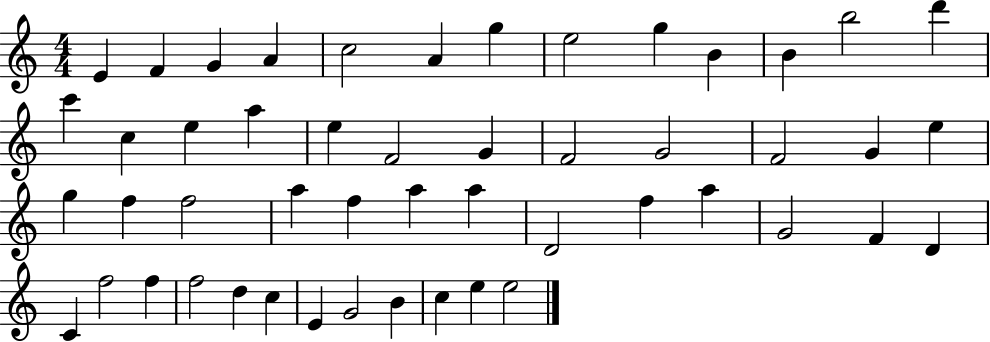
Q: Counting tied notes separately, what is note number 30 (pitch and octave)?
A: F5